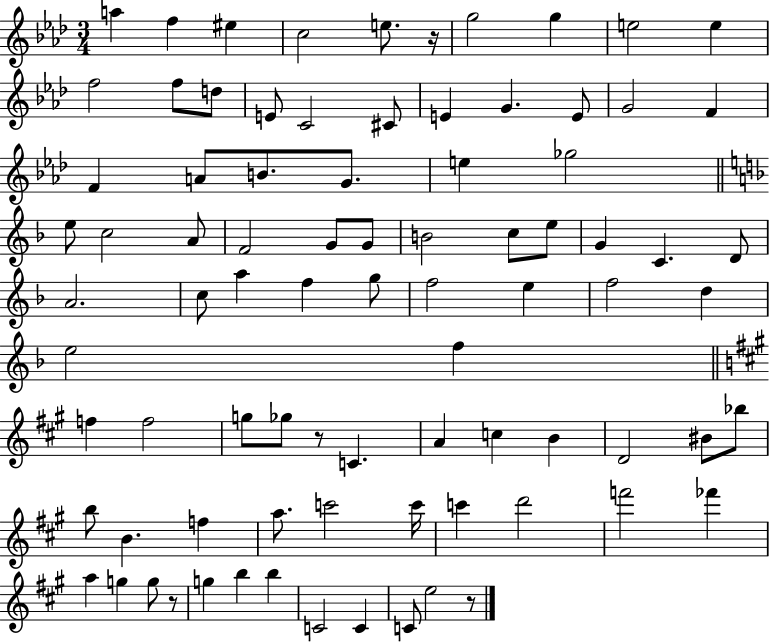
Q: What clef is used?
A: treble